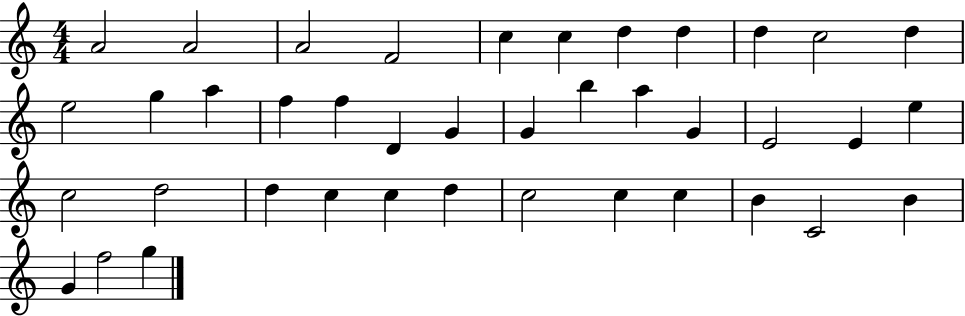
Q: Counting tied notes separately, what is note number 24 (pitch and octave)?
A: E4